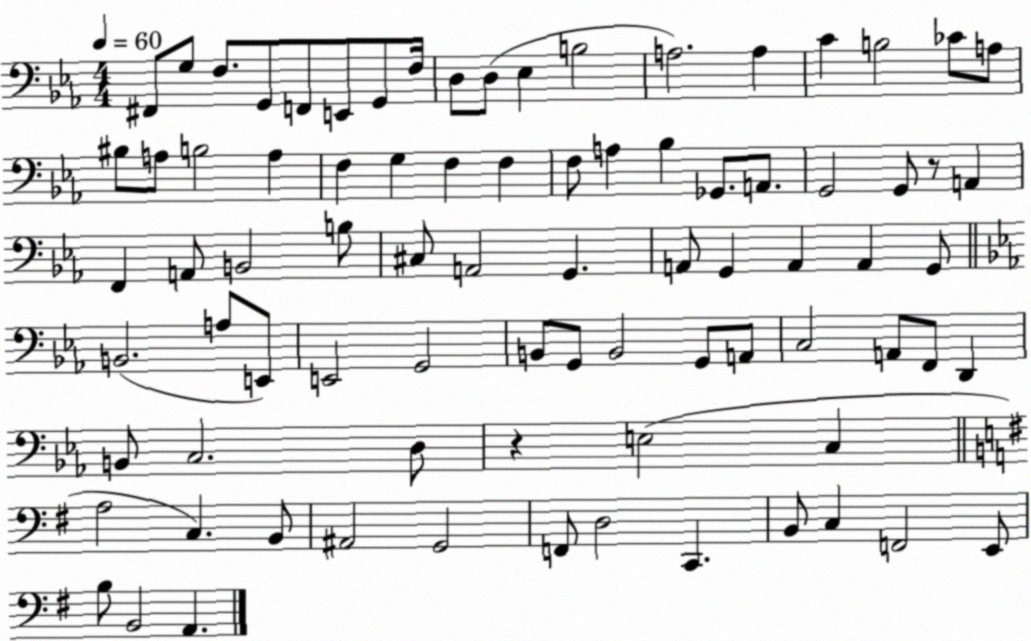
X:1
T:
M:4/4
L:1/8
Q:1/4=60
K:Eb clef=bass
^F,, G, =F,3/2 G,, =F,, =E,, G,, =F,/2 | D, (D, E,2 =B,4 | =A,6) =A,2 | C2 =B,4 _C =A, |
^B, =A, =B,4 =A,2 | F,2 G,2 F,2 F,2 | F, =A,2 B,2 _G,,3/2 =A,,3/2 | G,,4 G,, z =A,,2 |
F,,2 =A,, =B,,4 =B, | ^C, =A,,4 G,,3 | =A,, G,,2 =A,,2 =A,,2 G,, ||
K:Cm clef=bass
(=B,,6 =A, =E,,) | =E,,4 G,,4 | =B,, G,, =B,,4 G,, =A,, | C,4 =A,, F,, D,,2 |
=B,, C,6 D, | z2 (=E,4 C,2 ||
K:Em clef=bass
A,4 C,3) B,, | ^A,,4 G,,4 | =F,, D,4 C,,3 | B,, C,2 =F,,4 E,, |
B, B,,4 A,,3 |]